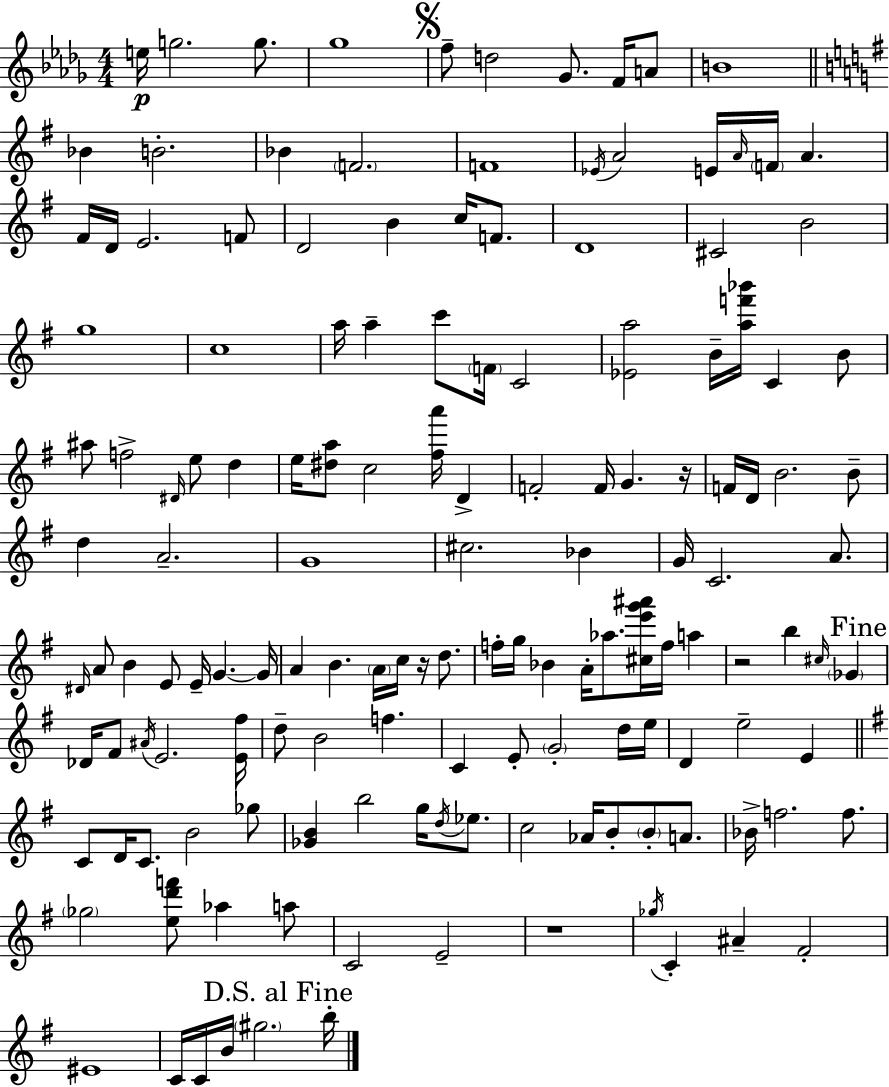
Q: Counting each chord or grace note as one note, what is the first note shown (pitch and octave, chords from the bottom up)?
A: E5